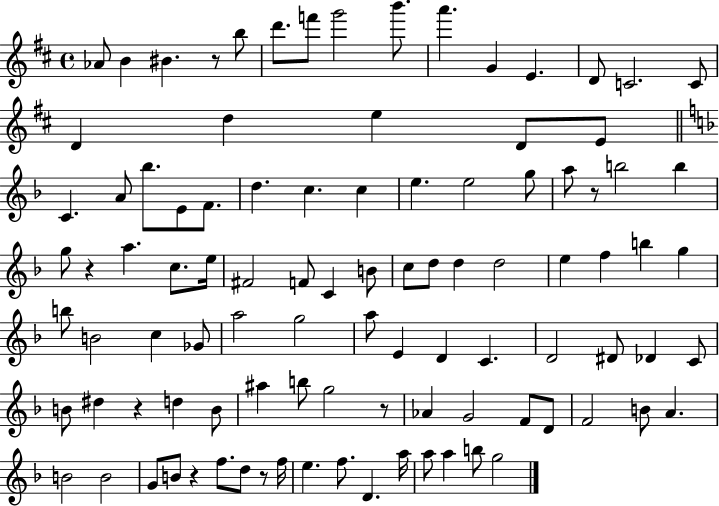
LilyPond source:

{
  \clef treble
  \time 4/4
  \defaultTimeSignature
  \key d \major
  aes'8 b'4 bis'4. r8 b''8 | d'''8. f'''8 g'''2 b'''8. | a'''4. g'4 e'4. | d'8 c'2. c'8 | \break d'4 d''4 e''4 d'8 e'8 | \bar "||" \break \key f \major c'4. a'8 bes''8. e'8 f'8. | d''4. c''4. c''4 | e''4. e''2 g''8 | a''8 r8 b''2 b''4 | \break g''8 r4 a''4. c''8. e''16 | fis'2 f'8 c'4 b'8 | c''8 d''8 d''4 d''2 | e''4 f''4 b''4 g''4 | \break b''8 b'2 c''4 ges'8 | a''2 g''2 | a''8 e'4 d'4 c'4. | d'2 dis'8 des'4 c'8 | \break b'8 dis''4 r4 d''4 b'8 | ais''4 b''8 g''2 r8 | aes'4 g'2 f'8 d'8 | f'2 b'8 a'4. | \break b'2 b'2 | g'8 b'8 r4 f''8. d''8 r8 f''16 | e''4. f''8. d'4. a''16 | a''8 a''4 b''8 g''2 | \break \bar "|."
}